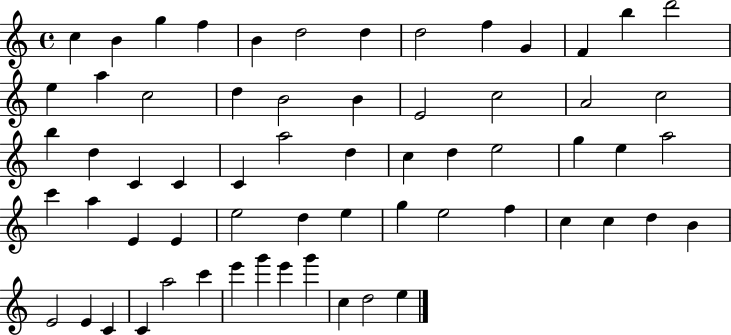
C5/q B4/q G5/q F5/q B4/q D5/h D5/q D5/h F5/q G4/q F4/q B5/q D6/h E5/q A5/q C5/h D5/q B4/h B4/q E4/h C5/h A4/h C5/h B5/q D5/q C4/q C4/q C4/q A5/h D5/q C5/q D5/q E5/h G5/q E5/q A5/h C6/q A5/q E4/q E4/q E5/h D5/q E5/q G5/q E5/h F5/q C5/q C5/q D5/q B4/q E4/h E4/q C4/q C4/q A5/h C6/q E6/q G6/q E6/q G6/q C5/q D5/h E5/q